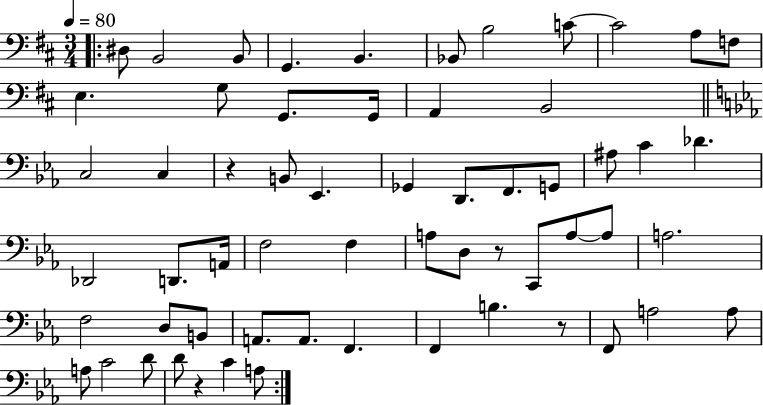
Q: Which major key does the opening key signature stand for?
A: D major